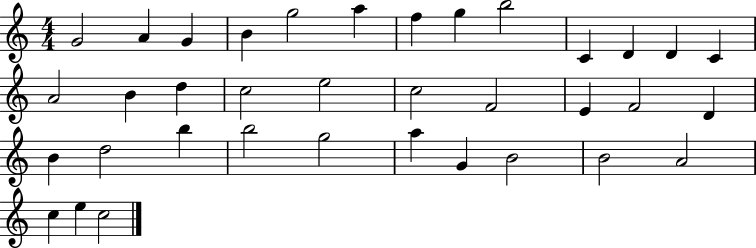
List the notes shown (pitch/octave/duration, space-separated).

G4/h A4/q G4/q B4/q G5/h A5/q F5/q G5/q B5/h C4/q D4/q D4/q C4/q A4/h B4/q D5/q C5/h E5/h C5/h F4/h E4/q F4/h D4/q B4/q D5/h B5/q B5/h G5/h A5/q G4/q B4/h B4/h A4/h C5/q E5/q C5/h